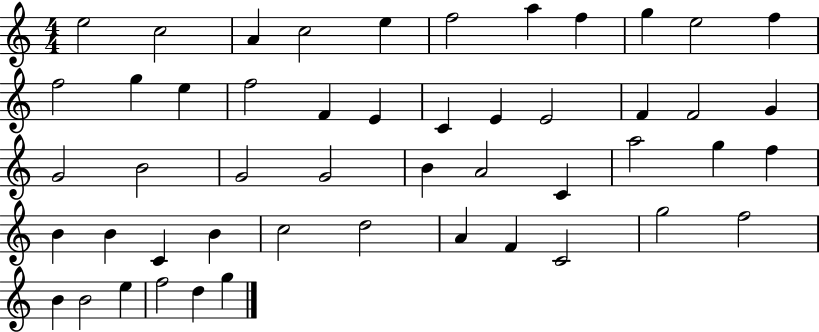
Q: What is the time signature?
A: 4/4